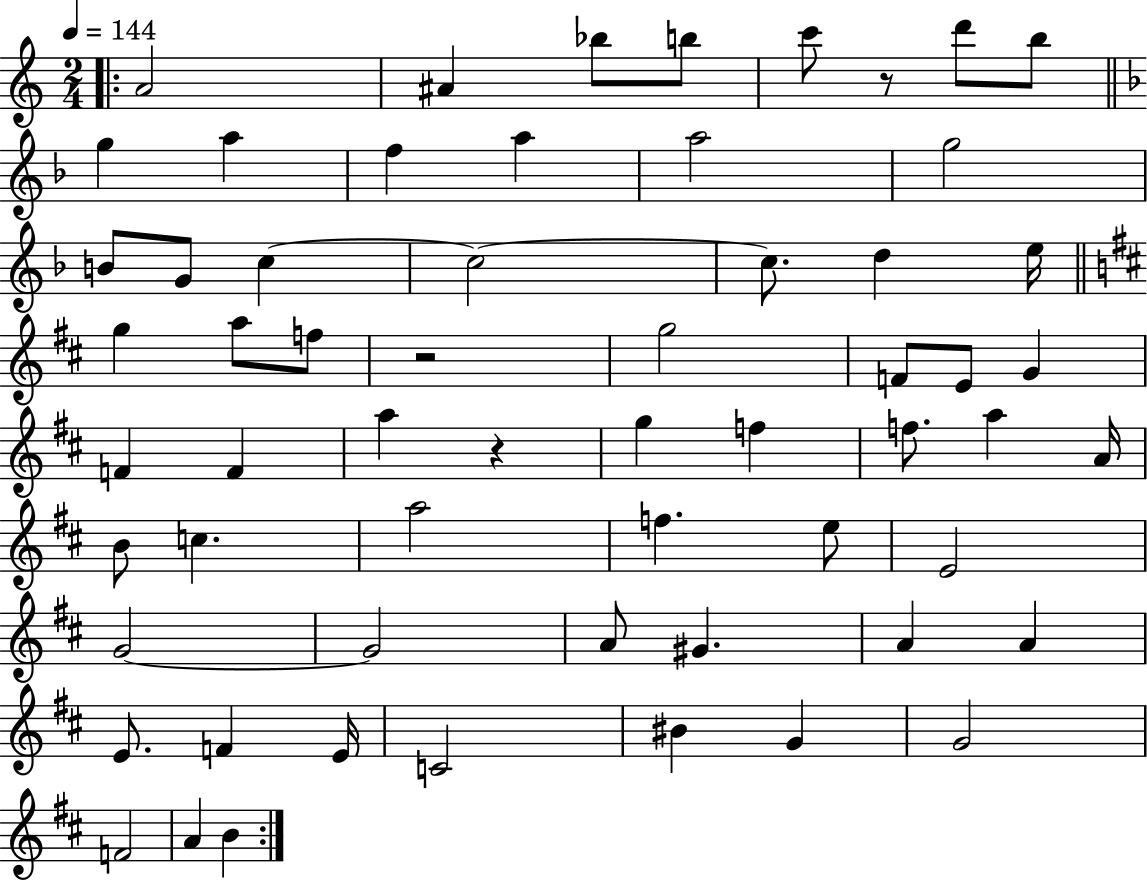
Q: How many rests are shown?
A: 3